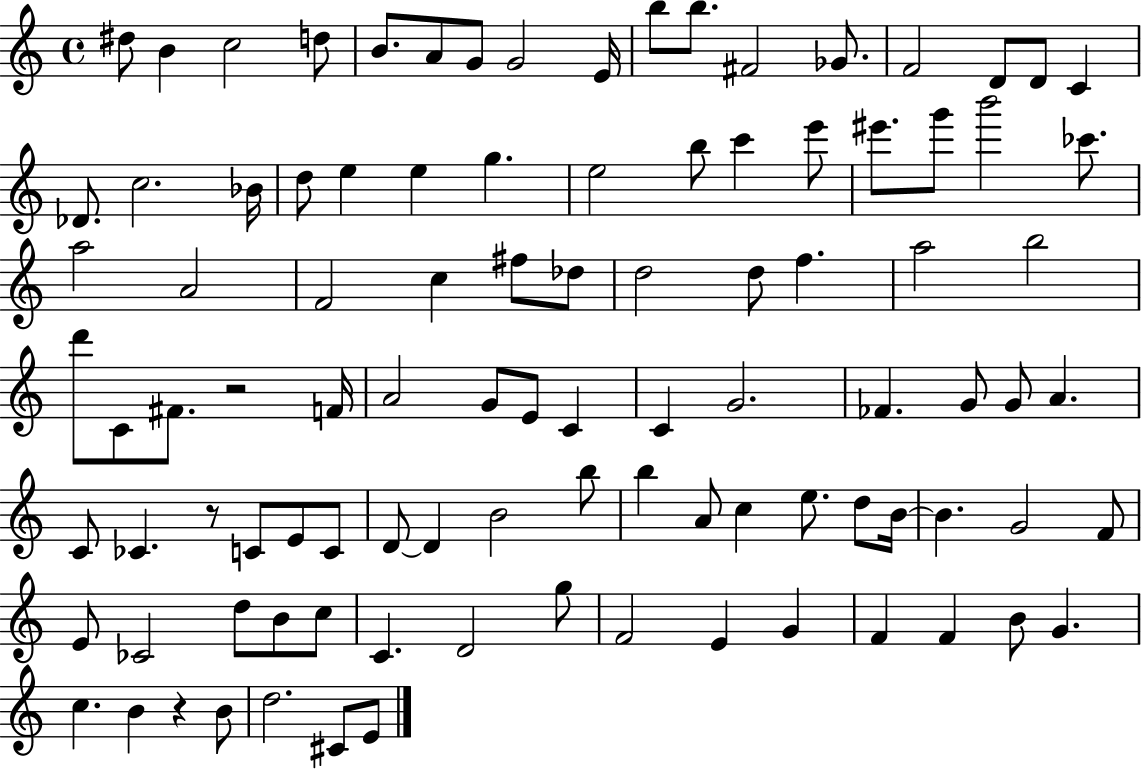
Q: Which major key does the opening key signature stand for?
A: C major